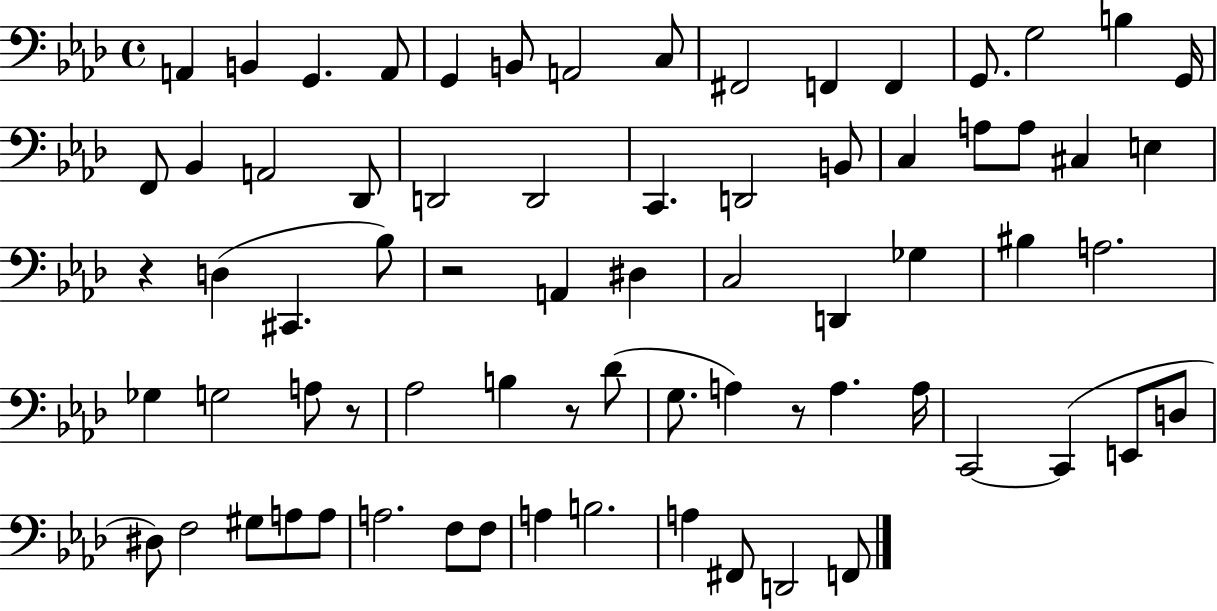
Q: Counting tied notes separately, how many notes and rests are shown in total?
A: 72